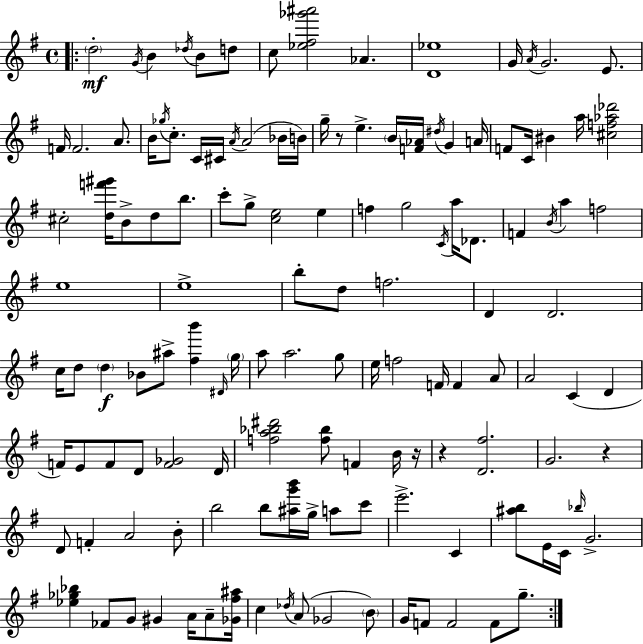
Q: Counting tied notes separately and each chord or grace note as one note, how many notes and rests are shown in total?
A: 132